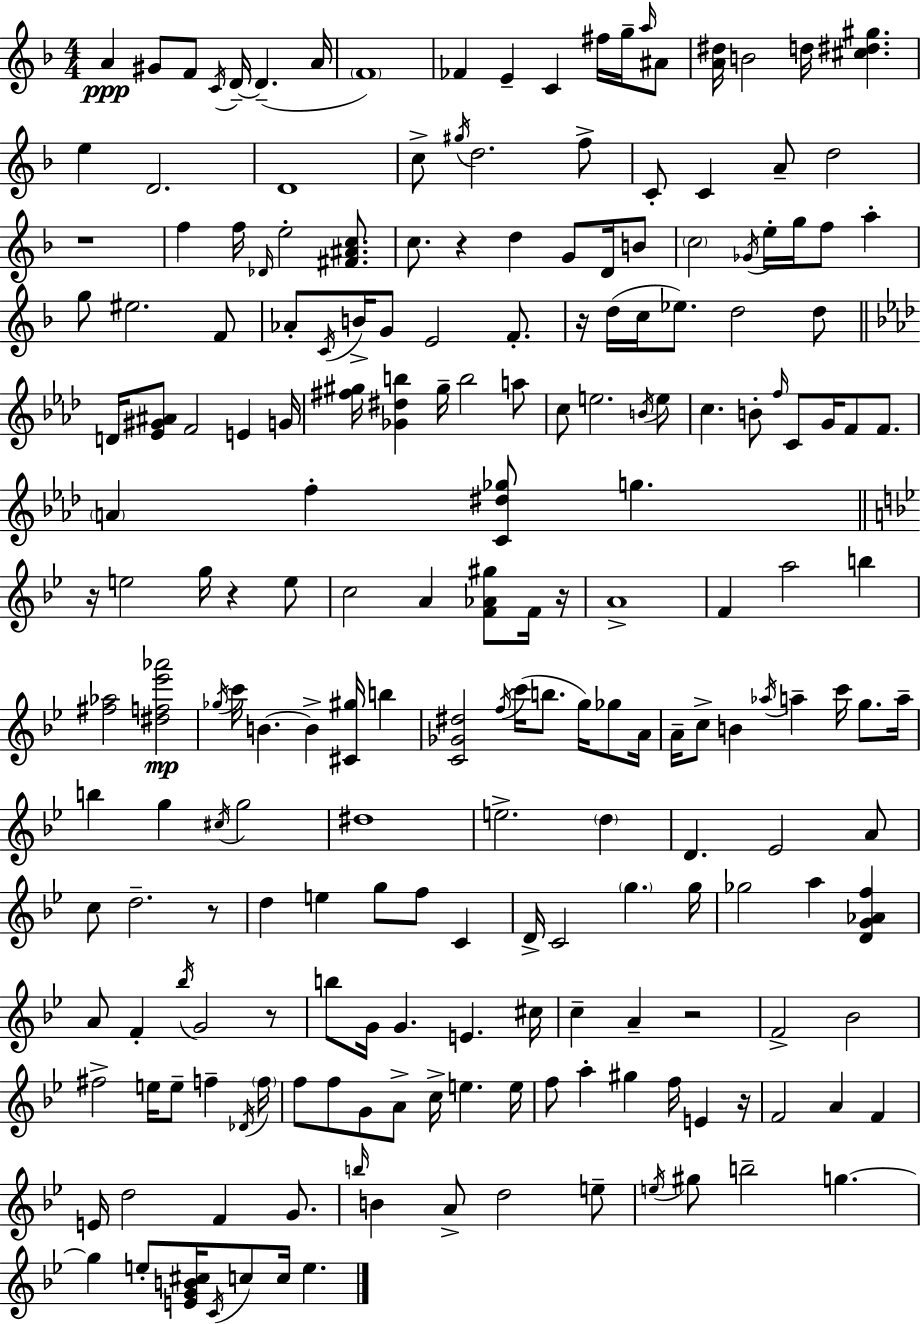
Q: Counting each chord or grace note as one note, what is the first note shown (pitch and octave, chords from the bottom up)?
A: A4